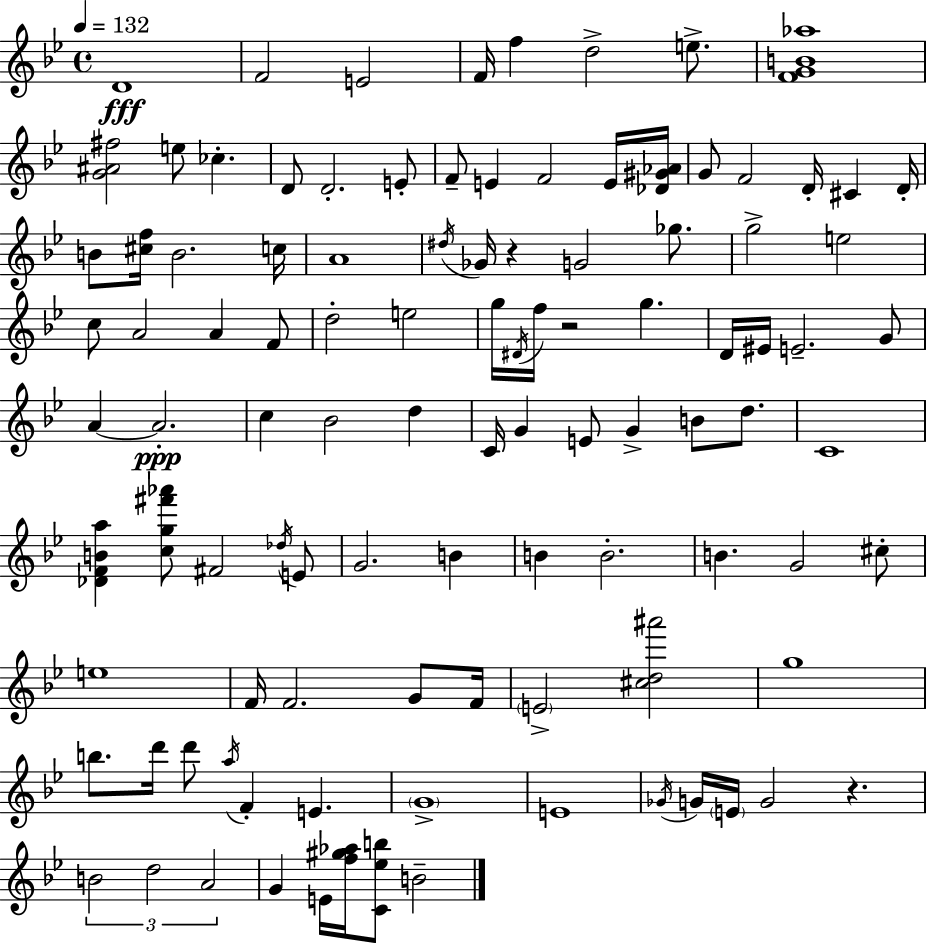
{
  \clef treble
  \time 4/4
  \defaultTimeSignature
  \key bes \major
  \tempo 4 = 132
  d'1\fff | f'2 e'2 | f'16 f''4 d''2-> e''8.-> | <f' g' b' aes''>1 | \break <g' ais' fis''>2 e''8 ces''4.-. | d'8 d'2.-. e'8-. | f'8-- e'4 f'2 e'16 <des' gis' aes'>16 | g'8 f'2 d'16-. cis'4 d'16-. | \break b'8 <cis'' f''>16 b'2. c''16 | a'1 | \acciaccatura { dis''16 } ges'16 r4 g'2 ges''8. | g''2-> e''2 | \break c''8 a'2 a'4 f'8 | d''2-. e''2 | g''16 \acciaccatura { dis'16 } f''16 r2 g''4. | d'16 eis'16 e'2.-- g'8 | \break a'4~ a'2.-.\ppp | c''4 bes'2 d''4 | c'16 g'4 e'8 g'4-> b'8 d''8. | c'1 | \break <des' f' b' a''>4 <c'' g'' fis''' aes'''>8 fis'2 \acciaccatura { des''16 } e'8 | g'2. b'4 | b'4 b'2.-. | b'4. g'2 cis''8-. | \break e''1 | f'16 f'2. g'8 f'16 | \parenthesize e'2-> <cis'' d'' ais'''>2 | g''1 | \break b''8. d'''16 d'''8 \acciaccatura { a''16 } f'4-. e'4. | \parenthesize g'1-> | e'1 | \acciaccatura { ges'16 } g'16 \parenthesize e'16 g'2 r4. | \break \tuplet 3/2 { b'2 d''2 a'2 } | g'4 e'16 <f'' gis'' aes''>16 <c' ees'' b''>8 b'2-- | \bar "|."
}